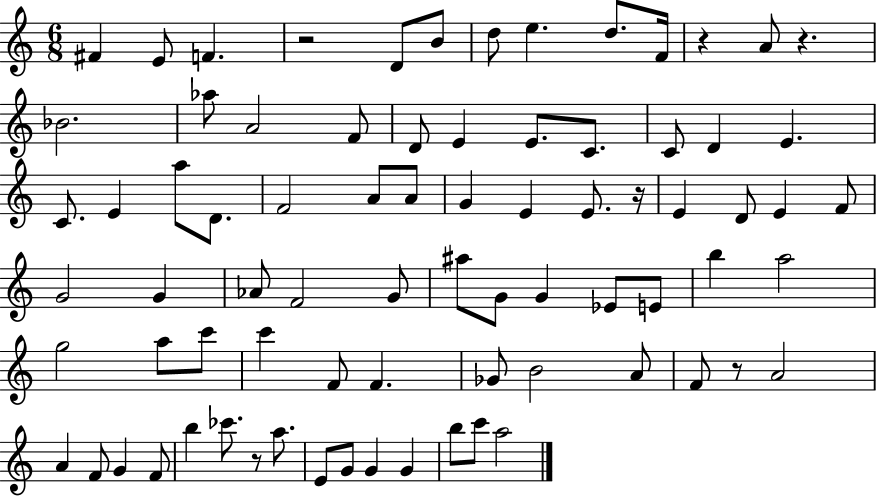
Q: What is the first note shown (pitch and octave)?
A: F#4